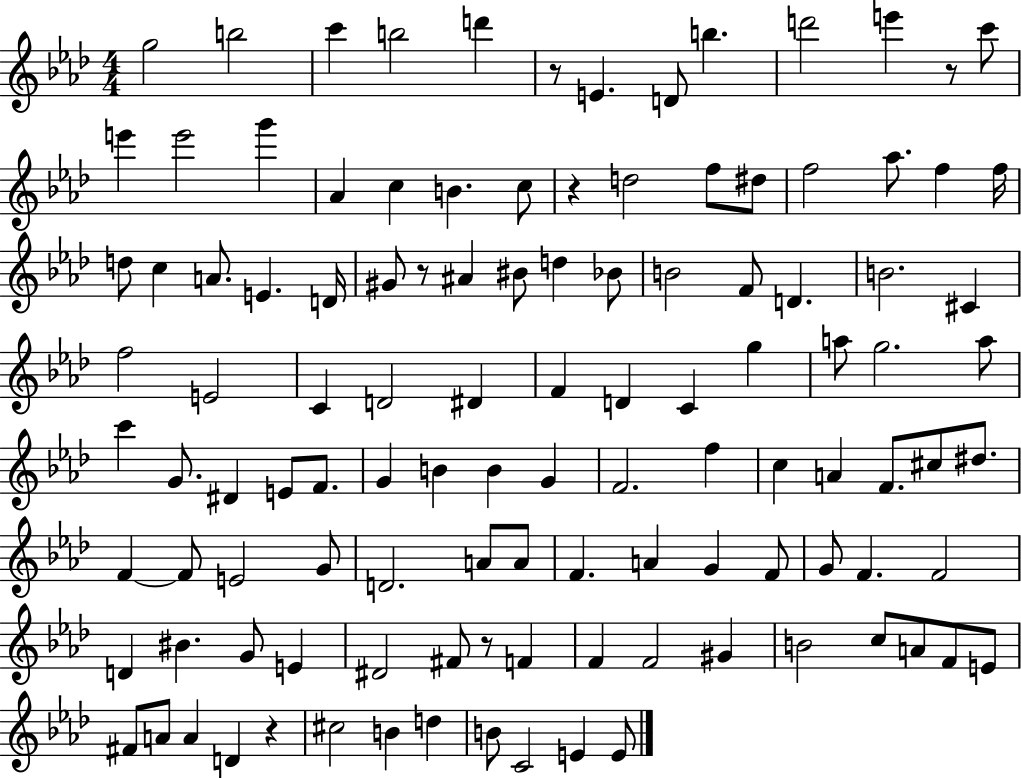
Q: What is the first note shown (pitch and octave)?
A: G5